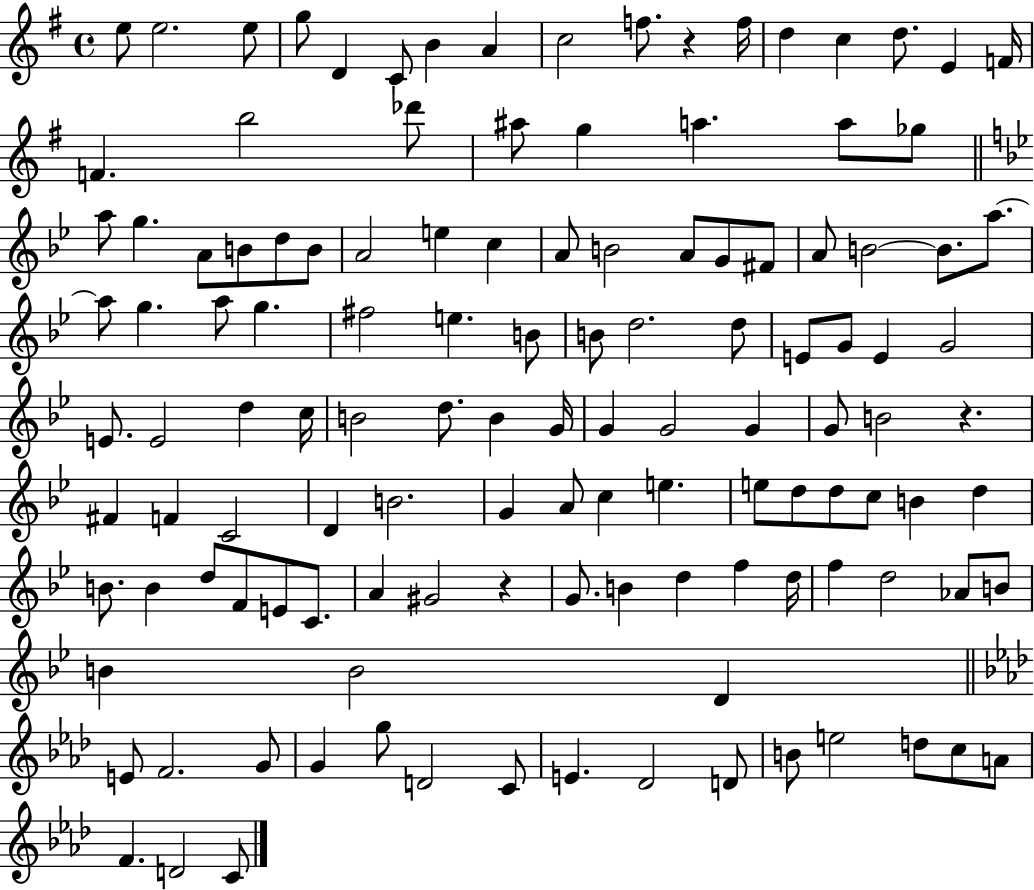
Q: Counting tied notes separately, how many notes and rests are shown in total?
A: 125